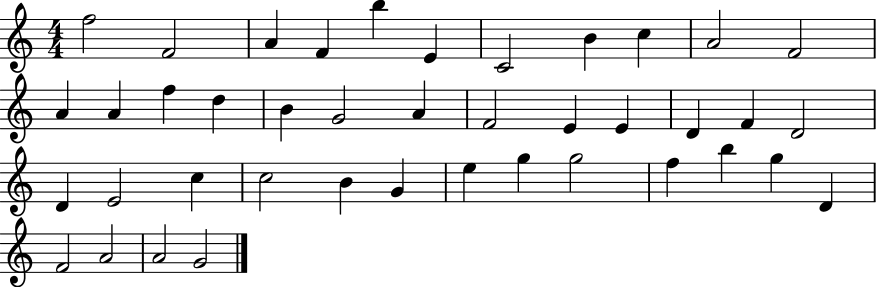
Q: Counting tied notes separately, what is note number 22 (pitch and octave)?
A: D4